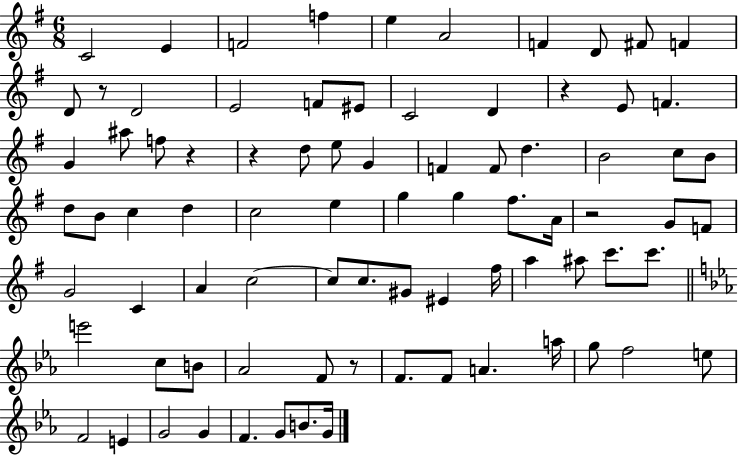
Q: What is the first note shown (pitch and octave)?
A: C4